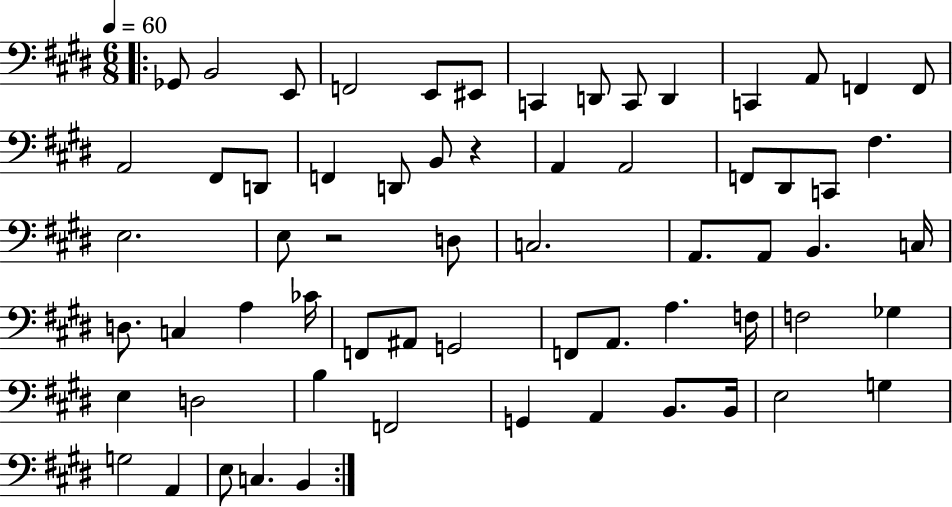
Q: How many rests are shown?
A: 2